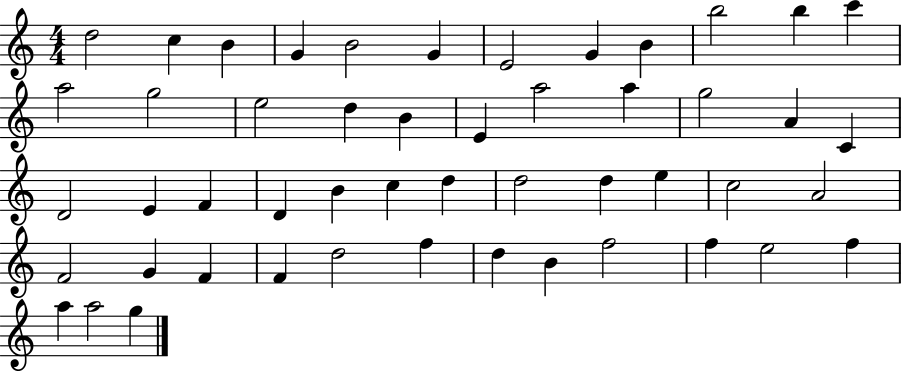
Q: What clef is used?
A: treble